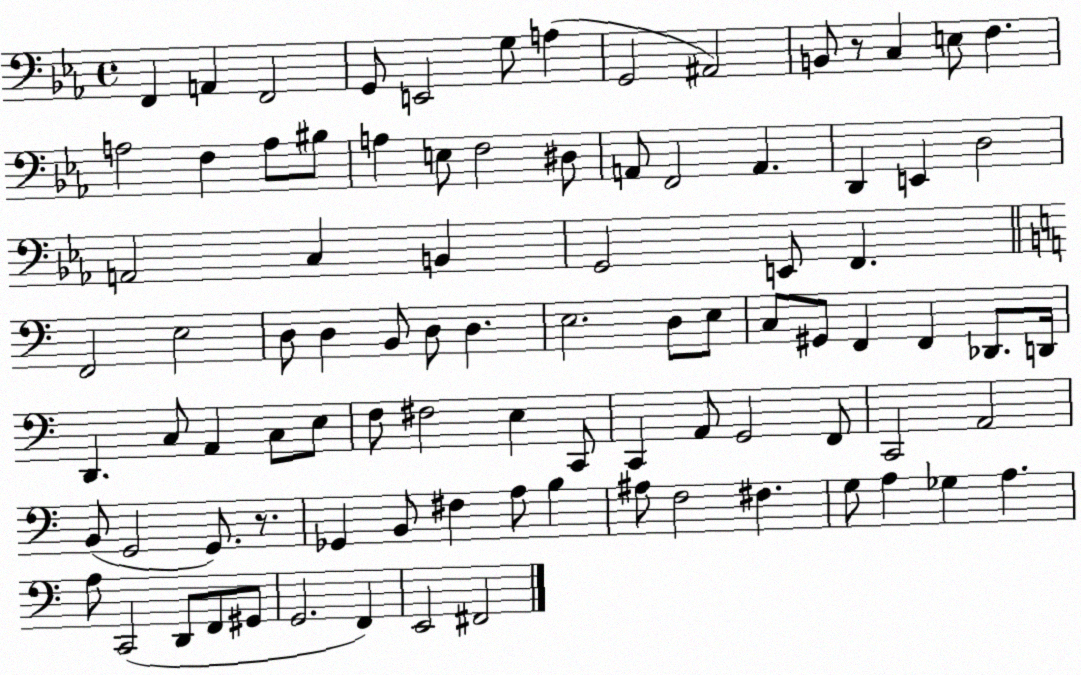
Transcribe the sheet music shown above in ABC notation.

X:1
T:
M:C
L:1/8
K:Eb clef=bass
F,,2 =A,,2 F,,4 | G,, =E,,4 G, (=A,2 | G,,4 ^A,,4) | =B,, z C,2 =E, F,3 |
=A,4 F,2 =A, ^B, | =A,2 =E, F,4 ^D, | =A,, F,,4 =A,,3 | D,,2 =E,,2 D,4 |
=A,,4 C,2 =B,,2 | G,,4 =E,, F,,3 ||
K:Am clef=bass
F,,4 E,4 | D, D,2 B,, D, D,3 | E,6 D, E, | C, ^G,, F,,2 F,,2 _D,,3/2 =D,,/2 |
D,,3 C, A,,2 C, E, | F, ^F,4 E,2 C,, | C,,2 A,, G,,4 F,, | C,,4 A,,4 |
(B,, G,,4 G,,3/2) z3/2 | _G,,2 B,, ^F,2 A, B,2 | ^A, F,4 ^F,3 | G, A,2 _G,2 A,3 |
A, (C,,4 D,, F,, ^G,, | G,,6 F,,2) | E,,4 ^F,,4 |]